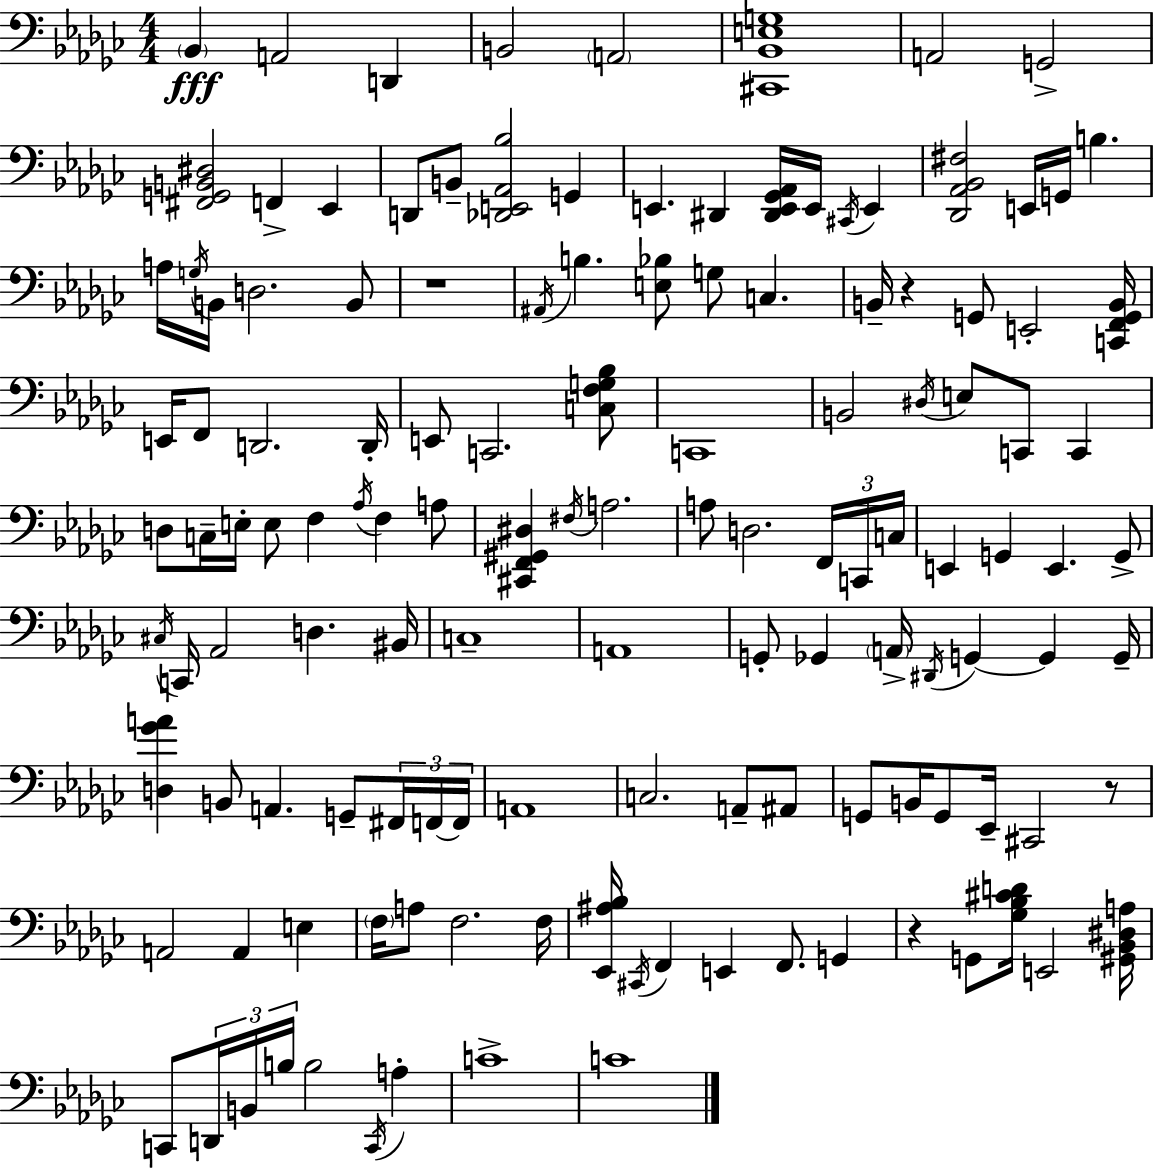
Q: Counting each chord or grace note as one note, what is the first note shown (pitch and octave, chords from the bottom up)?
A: Bb2